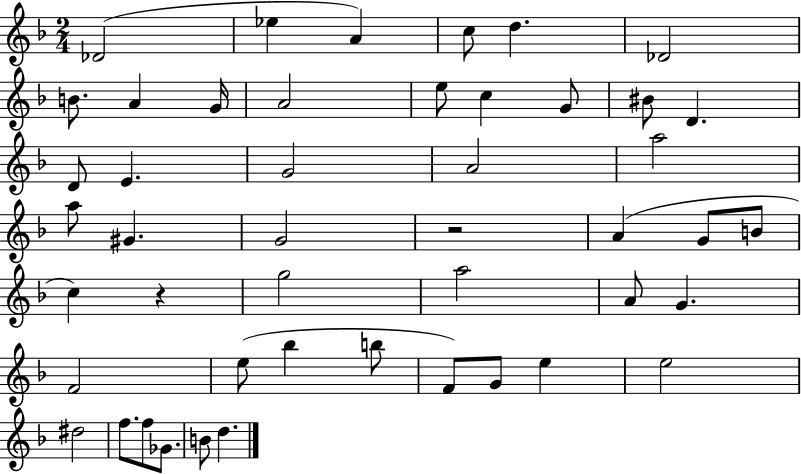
Db4/h Eb5/q A4/q C5/e D5/q. Db4/h B4/e. A4/q G4/s A4/h E5/e C5/q G4/e B#4/e D4/q. D4/e E4/q. G4/h A4/h A5/h A5/e G#4/q. G4/h R/h A4/q G4/e B4/e C5/q R/q G5/h A5/h A4/e G4/q. F4/h E5/e Bb5/q B5/e F4/e G4/e E5/q E5/h D#5/h F5/e. F5/e Gb4/e. B4/e D5/q.